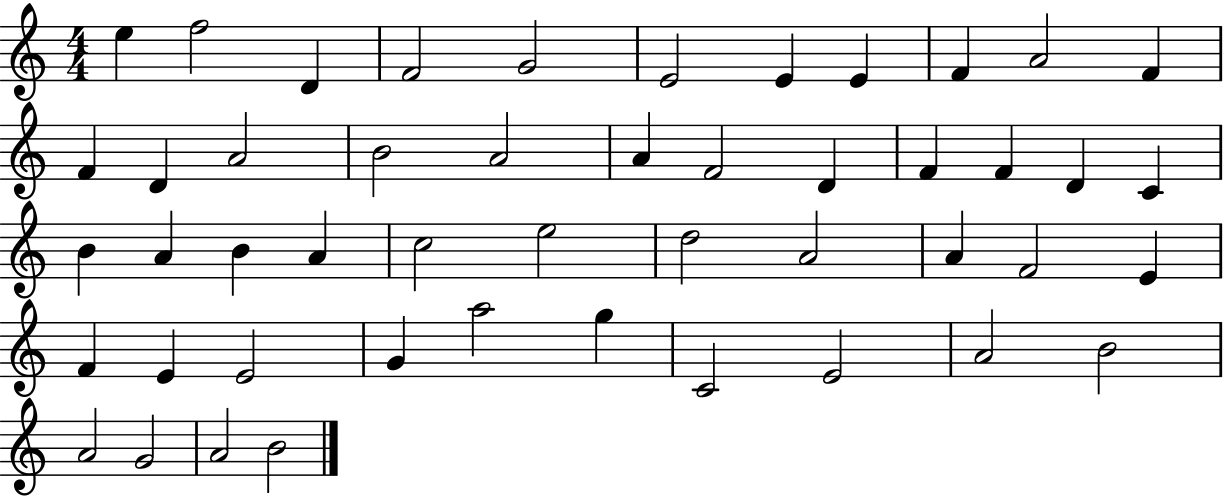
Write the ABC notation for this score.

X:1
T:
M:4/4
L:1/8
K:C
e2 f4 D2 | F4 G4 | E4 E2 E2 | F2 A4 F2 |
F2 D2 A4 | B4 A4 | A2 F4 D2 | F2 F2 D2 C2 |
B2 A2 B2 A2 | c4 e4 | d4 A4 | A2 F4 E2 |
F2 E2 E4 | G2 a4 g2 | C4 E4 | A4 B4 |
A4 G4 | A4 B4 |]